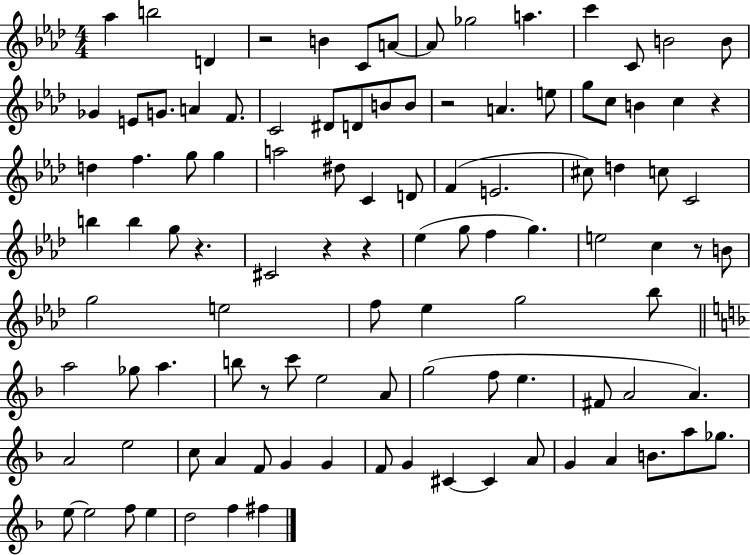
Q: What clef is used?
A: treble